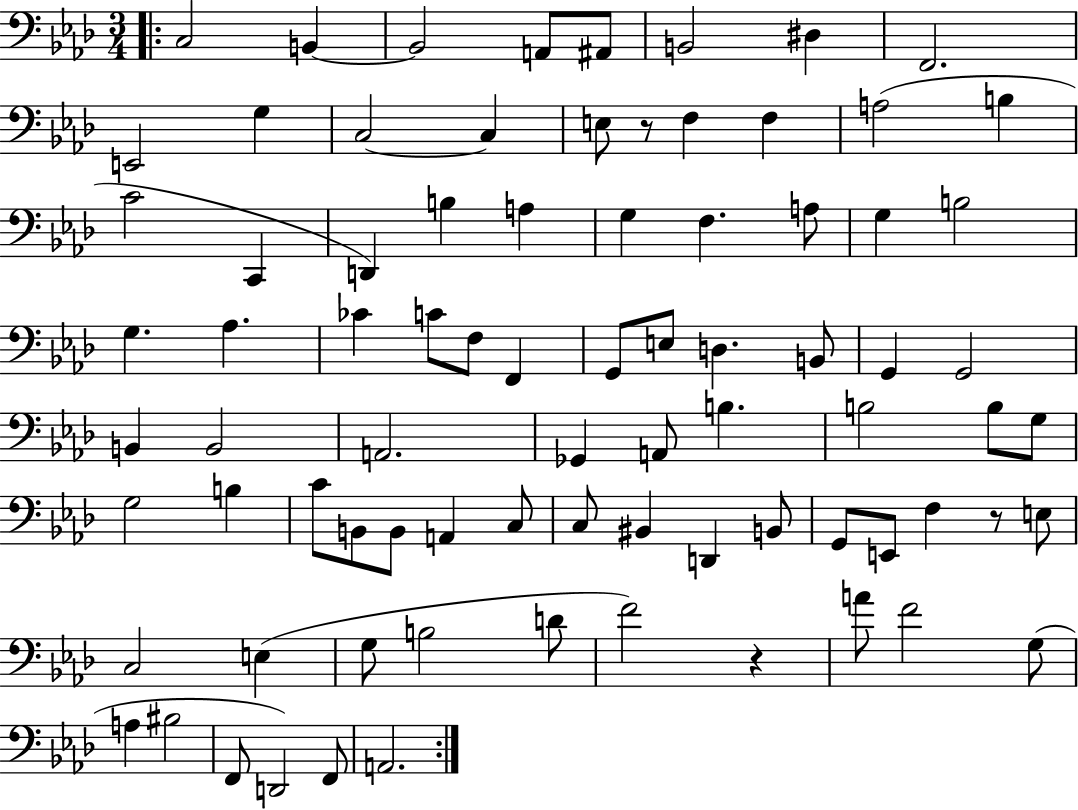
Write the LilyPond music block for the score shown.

{
  \clef bass
  \numericTimeSignature
  \time 3/4
  \key aes \major
  \repeat volta 2 { \bar ".|:" c2 b,4~ | b,2 a,8 ais,8 | b,2 dis4 | f,2. | \break e,2 g4 | c2~ c4 | e8 r8 f4 f4 | a2( b4 | \break c'2 c,4 | d,4) b4 a4 | g4 f4. a8 | g4 b2 | \break g4. aes4. | ces'4 c'8 f8 f,4 | g,8 e8 d4. b,8 | g,4 g,2 | \break b,4 b,2 | a,2. | ges,4 a,8 b4. | b2 b8 g8 | \break g2 b4 | c'8 b,8 b,8 a,4 c8 | c8 bis,4 d,4 b,8 | g,8 e,8 f4 r8 e8 | \break c2 e4( | g8 b2 d'8 | f'2) r4 | a'8 f'2 g8( | \break a4 bis2 | f,8 d,2) f,8 | a,2. | }
}